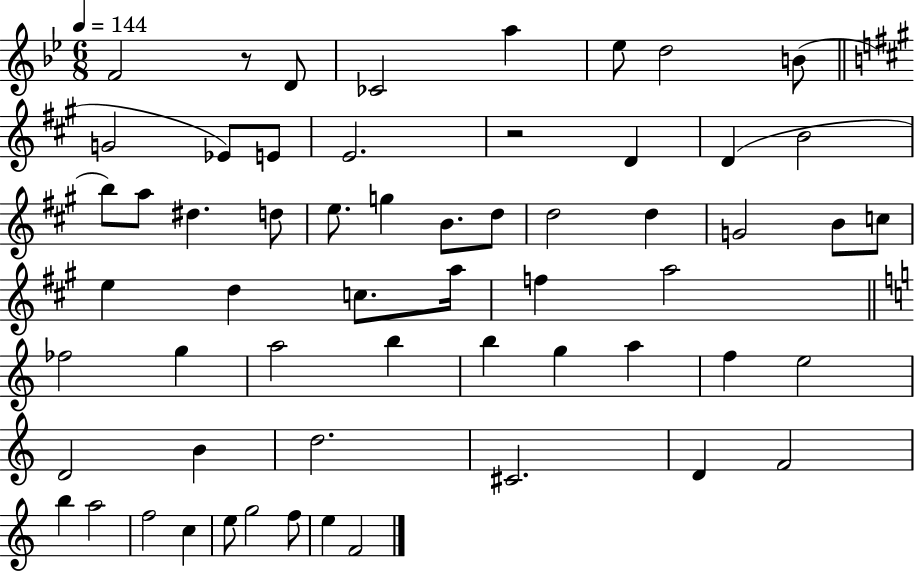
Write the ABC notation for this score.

X:1
T:
M:6/8
L:1/8
Q:1/4=144
K:Bb
F4 z D | _C4 a2 | e d4 (=B ||
K:A
=G4 _E) =E | E6 | z4 D2 | (D2 B4 |
b) a ^d3 =d | e3/2 =g2 B3/2 d | d4 d2 | =G4 B =c |
e2 d2 =c3/2 a/2 | =f2 a4 ||
K:C
_f4 g2 | a4 b2 | b2 g2 a2 | f2 e4 |
D4 B2 | d6 | ^C6 | D2 F4 |
b2 a4 | f4 c2 | e g4 f | e2 F4 |]